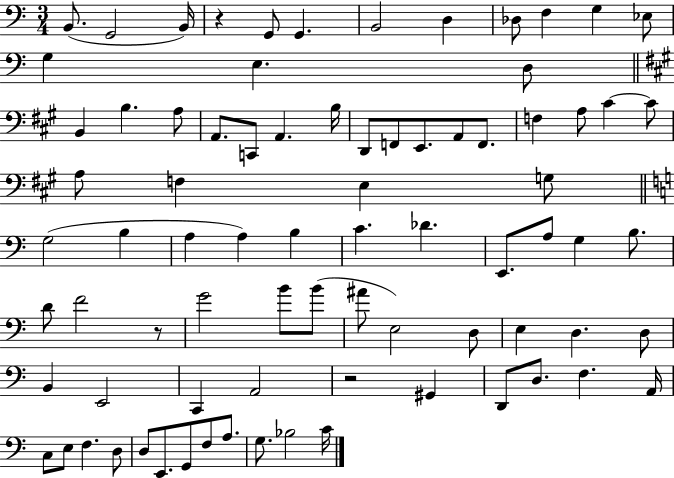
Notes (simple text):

B2/e. G2/h B2/s R/q G2/e G2/q. B2/h D3/q Db3/e F3/q G3/q Eb3/e G3/q E3/q. D3/e B2/q B3/q. A3/e A2/e. C2/e A2/q. B3/s D2/e F2/e E2/e. A2/e F2/e. F3/q A3/e C#4/q C#4/e A3/e F3/q E3/q G3/e G3/h B3/q A3/q A3/q B3/q C4/q. Db4/q. E2/e. A3/e G3/q B3/e. D4/e F4/h R/e G4/h B4/e B4/e A#4/e E3/h D3/e E3/q D3/q. D3/e B2/q E2/h C2/q A2/h R/h G#2/q D2/e D3/e. F3/q. A2/s C3/e E3/e F3/q. D3/e D3/e E2/e. G2/e F3/e A3/e. G3/e. Bb3/h C4/s